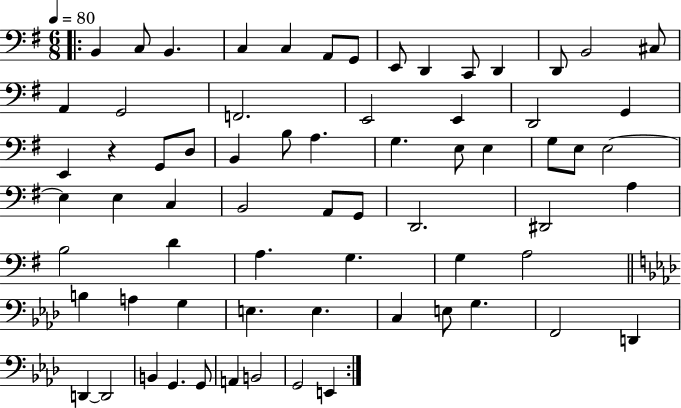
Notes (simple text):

B2/q C3/e B2/q. C3/q C3/q A2/e G2/e E2/e D2/q C2/e D2/q D2/e B2/h C#3/e A2/q G2/h F2/h. E2/h E2/q D2/h G2/q E2/q R/q G2/e D3/e B2/q B3/e A3/q. G3/q. E3/e E3/q G3/e E3/e E3/h E3/q E3/q C3/q B2/h A2/e G2/e D2/h. D#2/h A3/q B3/h D4/q A3/q. G3/q. G3/q A3/h B3/q A3/q G3/q E3/q. E3/q. C3/q E3/e G3/q. F2/h D2/q D2/q D2/h B2/q G2/q. G2/e A2/q B2/h G2/h E2/q